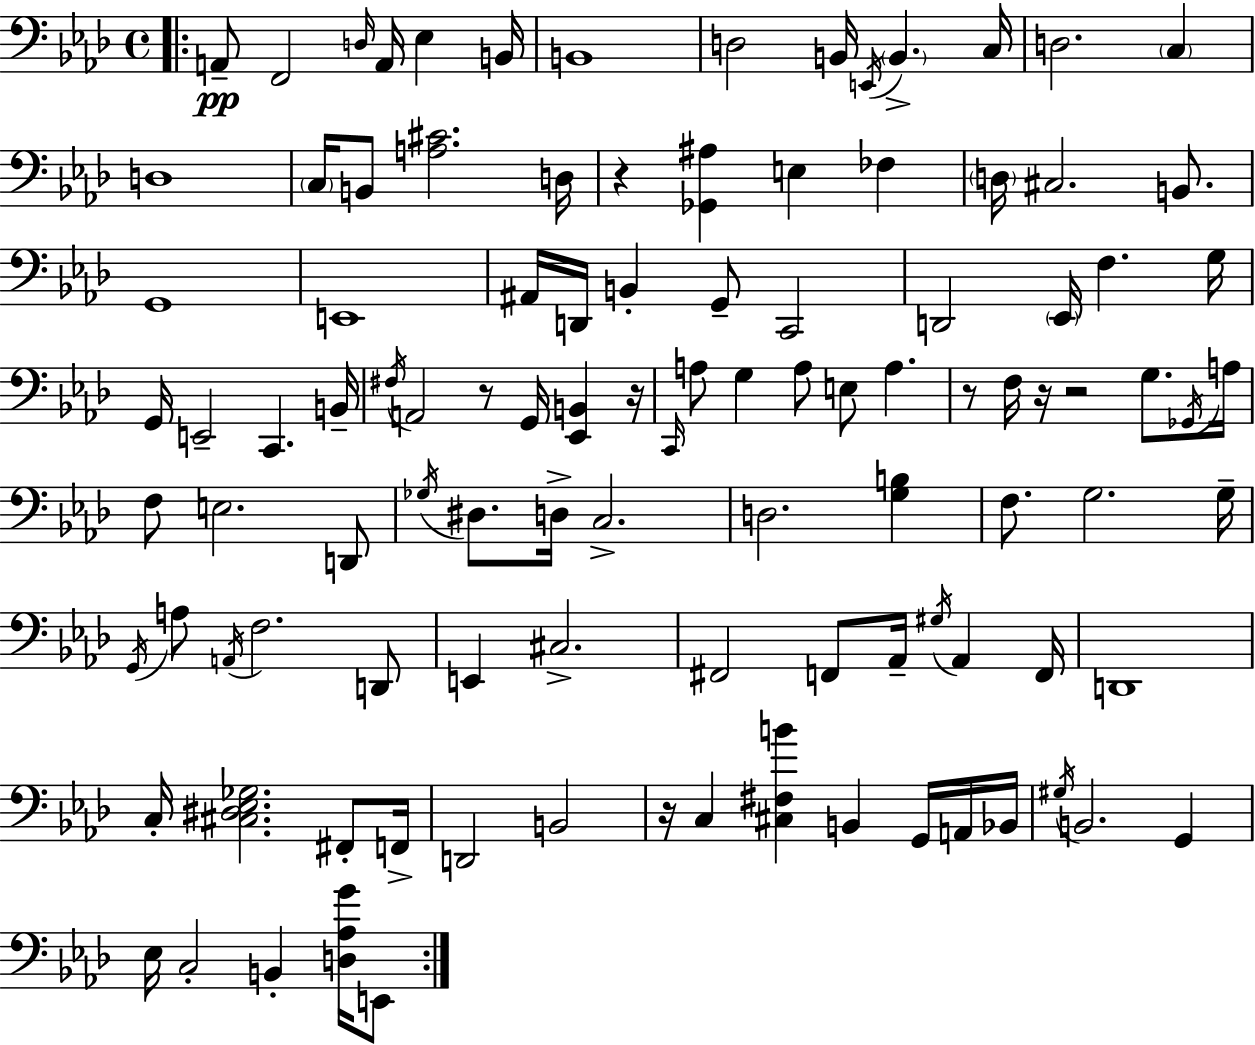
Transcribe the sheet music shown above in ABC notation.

X:1
T:
M:C
L:1/8
K:Fm clef=bass
|: !pp!!tenuto!=A,, F,,4 {=D,/2} =A,,/2 E,2 =B,,/2 | =B,,8 | =D,4 =B,,/2 {/=E,,/2} !accent!=B,,3 C,/2 | =D,6 C,2 |
=D,8 | C,/2 =B,, [=A,^C]6 =D,/2 | z2 [_G,,^A,]2 =E,2 _F,2 | =D,/2 ^C,6 =B,,3/2 |
G,,8 | =E,,8 | ^A,,/2 =D,,/2 .=B,,2 !tenuto!G,, C,,4 | =D,,4 E,,/2 F,3 G,/2 |
G,,/2 !tenuto!=E,,4 C,,3 !tenuto!=B,,/2 | {/^F,/2} =A,,4 z G,,/2 [E,,=B,,]2 z/2 | {C,,/2} =A, G,2 =A, =E, =A,3 | z F,/2 z/2 z4 G,3/2 {/_G,,/2} =A,/2 |
F, =E,6 =D,, | {/_G,/2} ^D,3/2 !accent!=D,/2 !accent!C,6 | =D,6 [G,=B,]2 | F,3/2 G,6 !tenuto!G,/2 |
{/G,,/2} =A, {/=A,,/2} F,6 =D,, | =E,,2 !accent!^C,6 | ^F,,4 =F,, !tenuto!A,,/2 {/^G,/2} A,,2 =F,,/2 | =D,,8 |
.C,/2 [^C,^D,E,_G,]6 .^F,, !accent!=F,,/2 | =D,,4 =B,,4 | z/2 C,2 [^C,^F,=B]2 =B,,2 G,,/2 =A,,/2 _B,,/2 | {/^G,/2} =B,,6 =G,,2 |
E,/2 .C,4 .=B,,2 [=D,A,G]/2 =E,, :|